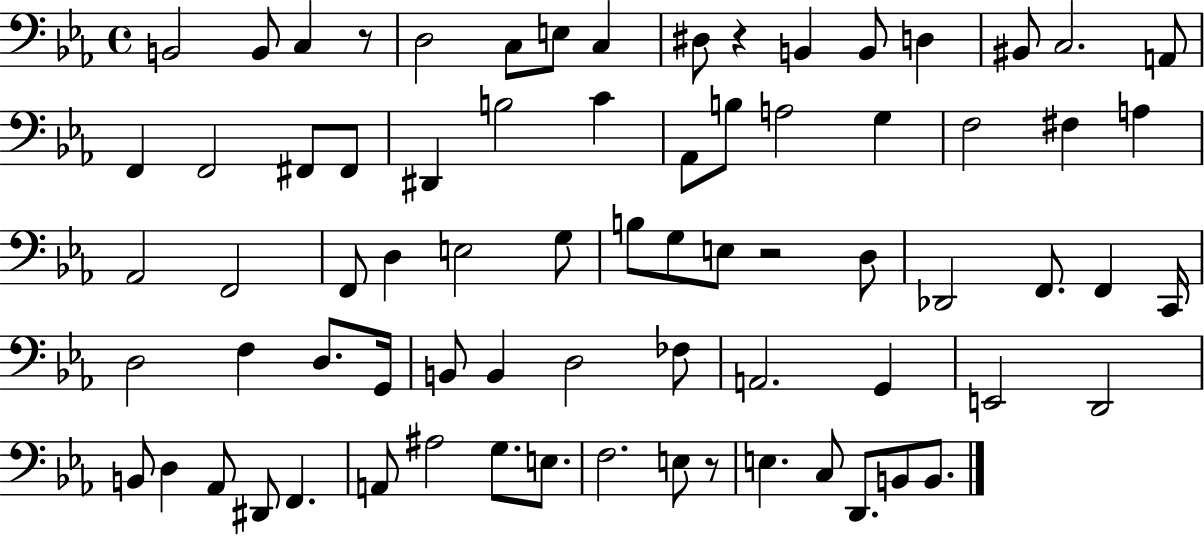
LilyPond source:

{
  \clef bass
  \time 4/4
  \defaultTimeSignature
  \key ees \major
  b,2 b,8 c4 r8 | d2 c8 e8 c4 | dis8 r4 b,4 b,8 d4 | bis,8 c2. a,8 | \break f,4 f,2 fis,8 fis,8 | dis,4 b2 c'4 | aes,8 b8 a2 g4 | f2 fis4 a4 | \break aes,2 f,2 | f,8 d4 e2 g8 | b8 g8 e8 r2 d8 | des,2 f,8. f,4 c,16 | \break d2 f4 d8. g,16 | b,8 b,4 d2 fes8 | a,2. g,4 | e,2 d,2 | \break b,8 d4 aes,8 dis,8 f,4. | a,8 ais2 g8. e8. | f2. e8 r8 | e4. c8 d,8. b,8 b,8. | \break \bar "|."
}